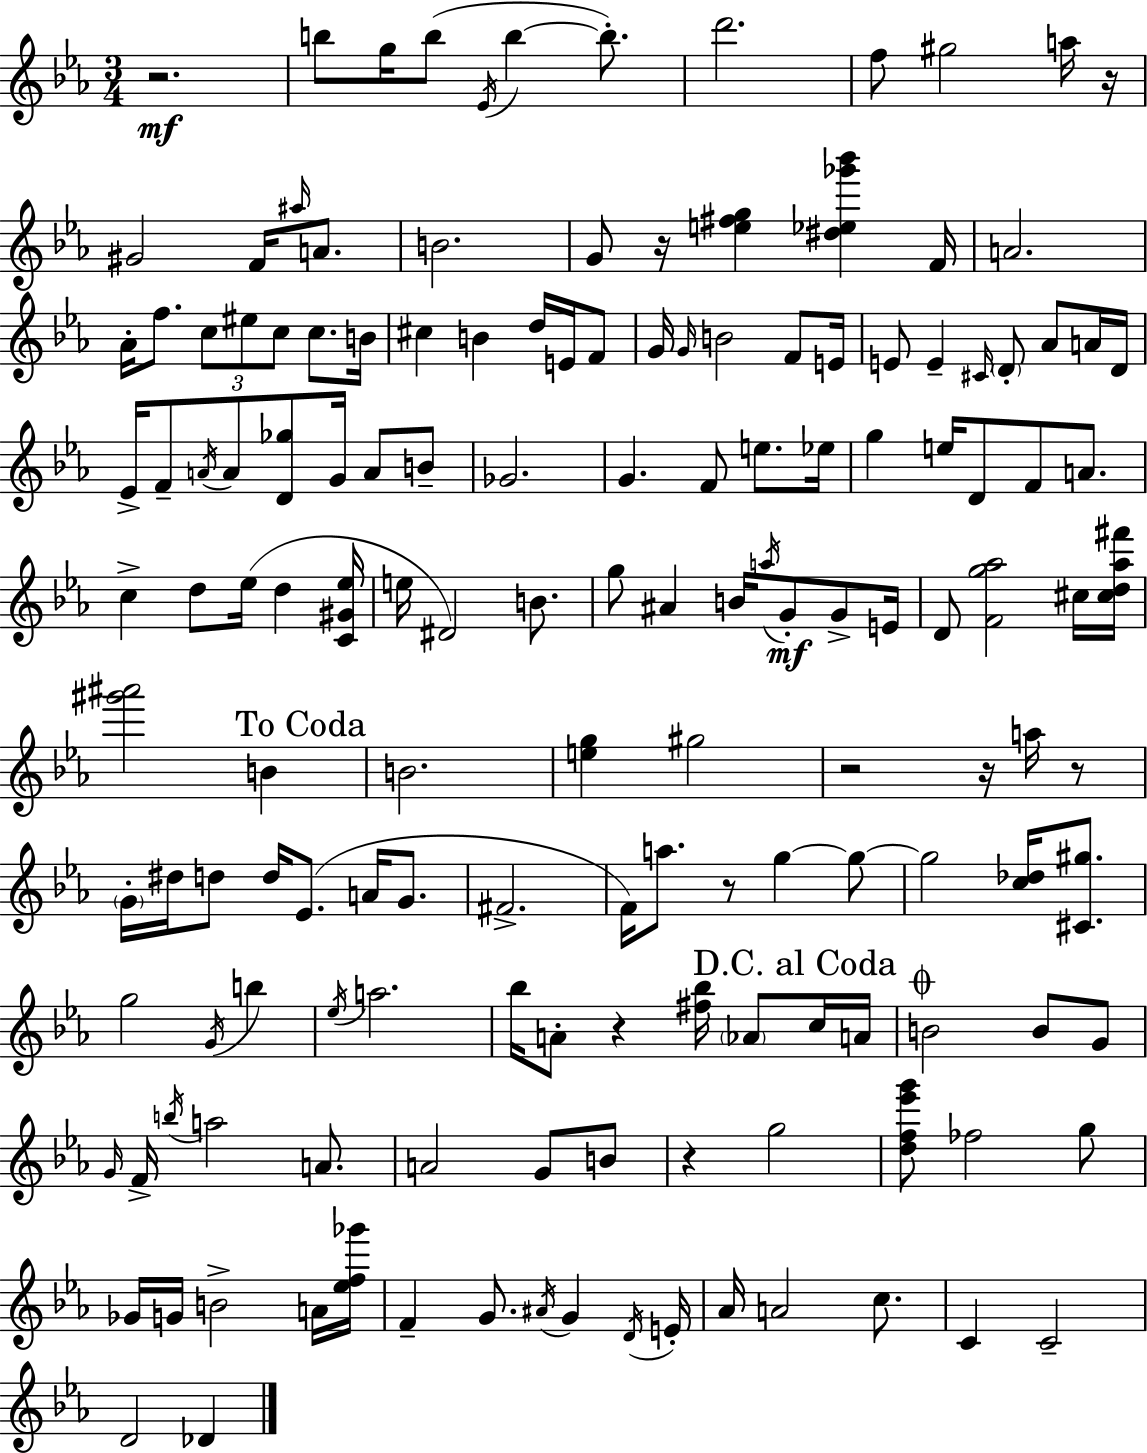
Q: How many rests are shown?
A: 9